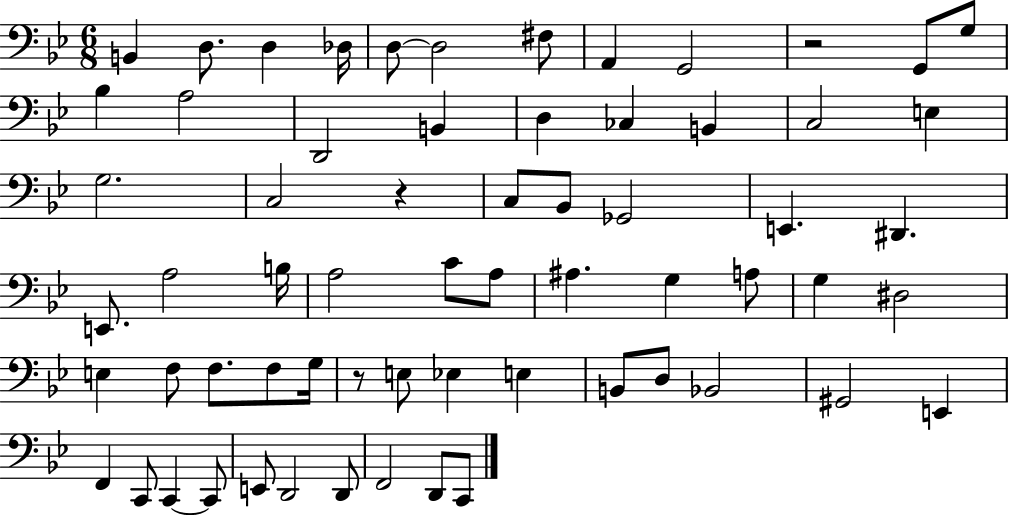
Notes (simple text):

B2/q D3/e. D3/q Db3/s D3/e D3/h F#3/e A2/q G2/h R/h G2/e G3/e Bb3/q A3/h D2/h B2/q D3/q Cb3/q B2/q C3/h E3/q G3/h. C3/h R/q C3/e Bb2/e Gb2/h E2/q. D#2/q. E2/e. A3/h B3/s A3/h C4/e A3/e A#3/q. G3/q A3/e G3/q D#3/h E3/q F3/e F3/e. F3/e G3/s R/e E3/e Eb3/q E3/q B2/e D3/e Bb2/h G#2/h E2/q F2/q C2/e C2/q C2/e E2/e D2/h D2/e F2/h D2/e C2/e